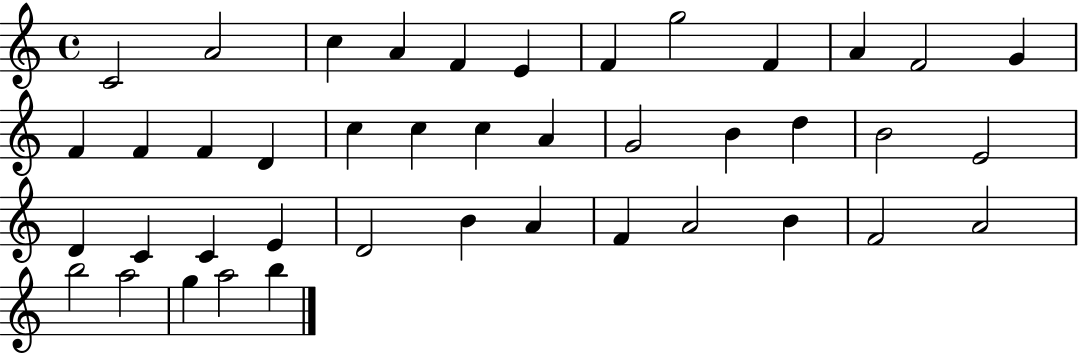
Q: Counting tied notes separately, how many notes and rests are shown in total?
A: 42